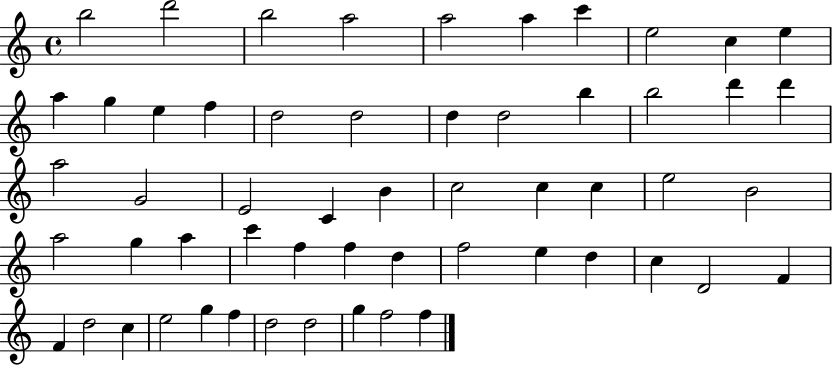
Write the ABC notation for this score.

X:1
T:
M:C
L:1/8
K:C
b4 d'4 | b4 a4 | a4 a2 c'2 | e4 c2 e2 |
a2 g2 e2 f2 | d4 d4 | d2 d4 b2 | b4 d'2 d'2 |
a4 G4 | E4 C2 B2 | c4 c2 c2 | e4 B4 |
a4 g2 a2 | c'2 f2 f2 d2 | f4 e2 d2 | c2 D4 F2 |
F2 d4 c2 | e4 g2 f2 | d4 d4 | g2 f4 f2 |]